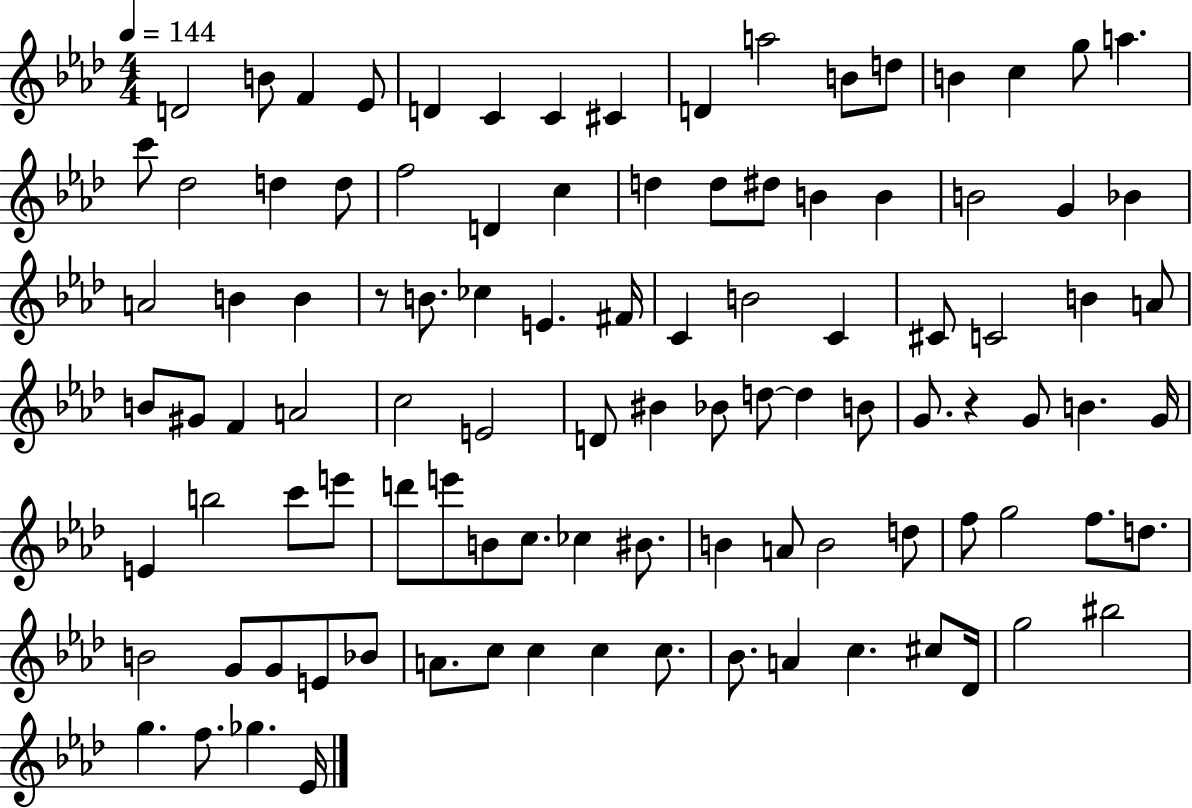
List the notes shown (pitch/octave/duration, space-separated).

D4/h B4/e F4/q Eb4/e D4/q C4/q C4/q C#4/q D4/q A5/h B4/e D5/e B4/q C5/q G5/e A5/q. C6/e Db5/h D5/q D5/e F5/h D4/q C5/q D5/q D5/e D#5/e B4/q B4/q B4/h G4/q Bb4/q A4/h B4/q B4/q R/e B4/e. Cb5/q E4/q. F#4/s C4/q B4/h C4/q C#4/e C4/h B4/q A4/e B4/e G#4/e F4/q A4/h C5/h E4/h D4/e B#4/q Bb4/e D5/e D5/q B4/e G4/e. R/q G4/e B4/q. G4/s E4/q B5/h C6/e E6/e D6/e E6/e B4/e C5/e. Cb5/q B#4/e. B4/q A4/e B4/h D5/e F5/e G5/h F5/e. D5/e. B4/h G4/e G4/e E4/e Bb4/e A4/e. C5/e C5/q C5/q C5/e. Bb4/e. A4/q C5/q. C#5/e Db4/s G5/h B#5/h G5/q. F5/e. Gb5/q. Eb4/s